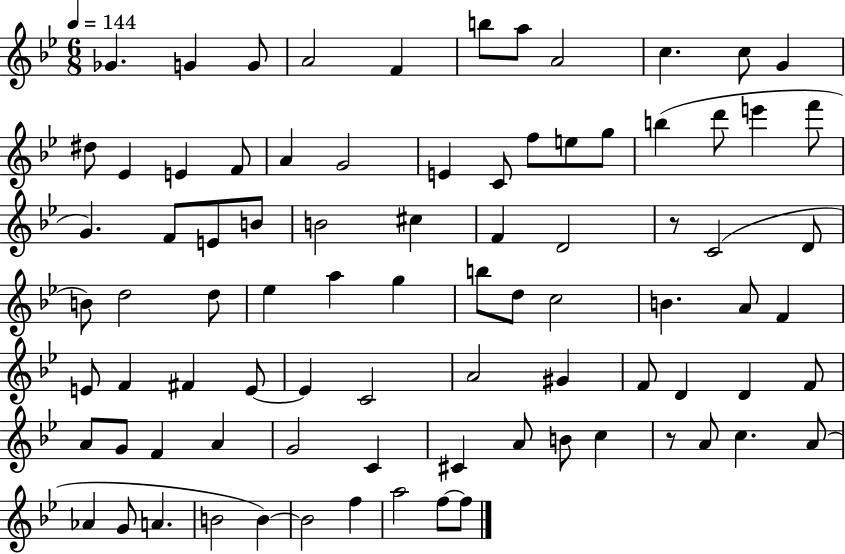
{
  \clef treble
  \numericTimeSignature
  \time 6/8
  \key bes \major
  \tempo 4 = 144
  ges'4. g'4 g'8 | a'2 f'4 | b''8 a''8 a'2 | c''4. c''8 g'4 | \break dis''8 ees'4 e'4 f'8 | a'4 g'2 | e'4 c'8 f''8 e''8 g''8 | b''4( d'''8 e'''4 f'''8 | \break g'4.) f'8 e'8 b'8 | b'2 cis''4 | f'4 d'2 | r8 c'2( d'8 | \break b'8) d''2 d''8 | ees''4 a''4 g''4 | b''8 d''8 c''2 | b'4. a'8 f'4 | \break e'8 f'4 fis'4 e'8~ | e'4 c'2 | a'2 gis'4 | f'8 d'4 d'4 f'8 | \break a'8 g'8 f'4 a'4 | g'2 c'4 | cis'4 a'8 b'8 c''4 | r8 a'8 c''4. a'8( | \break aes'4 g'8 a'4. | b'2 b'4~) | b'2 f''4 | a''2 f''8~ f''8 | \break \bar "|."
}